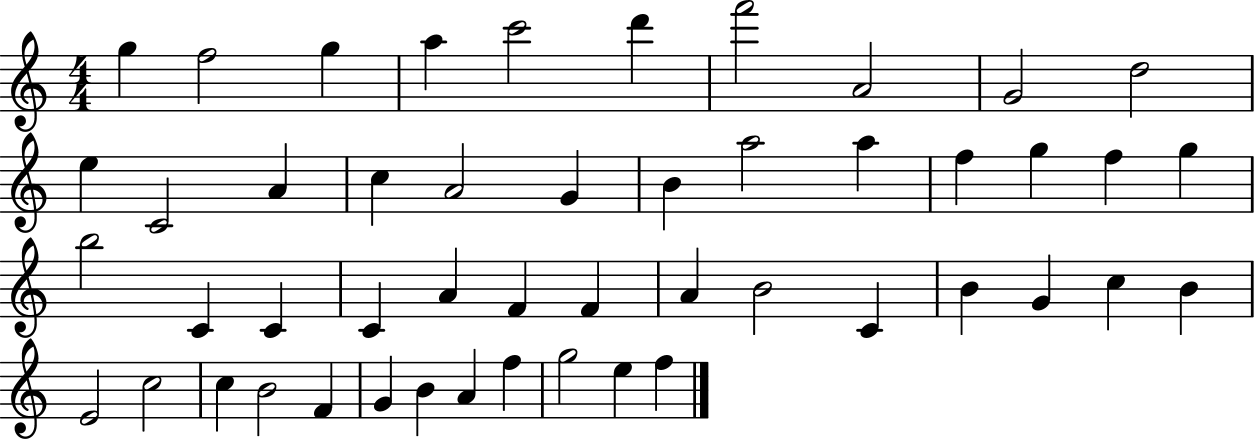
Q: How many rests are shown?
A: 0